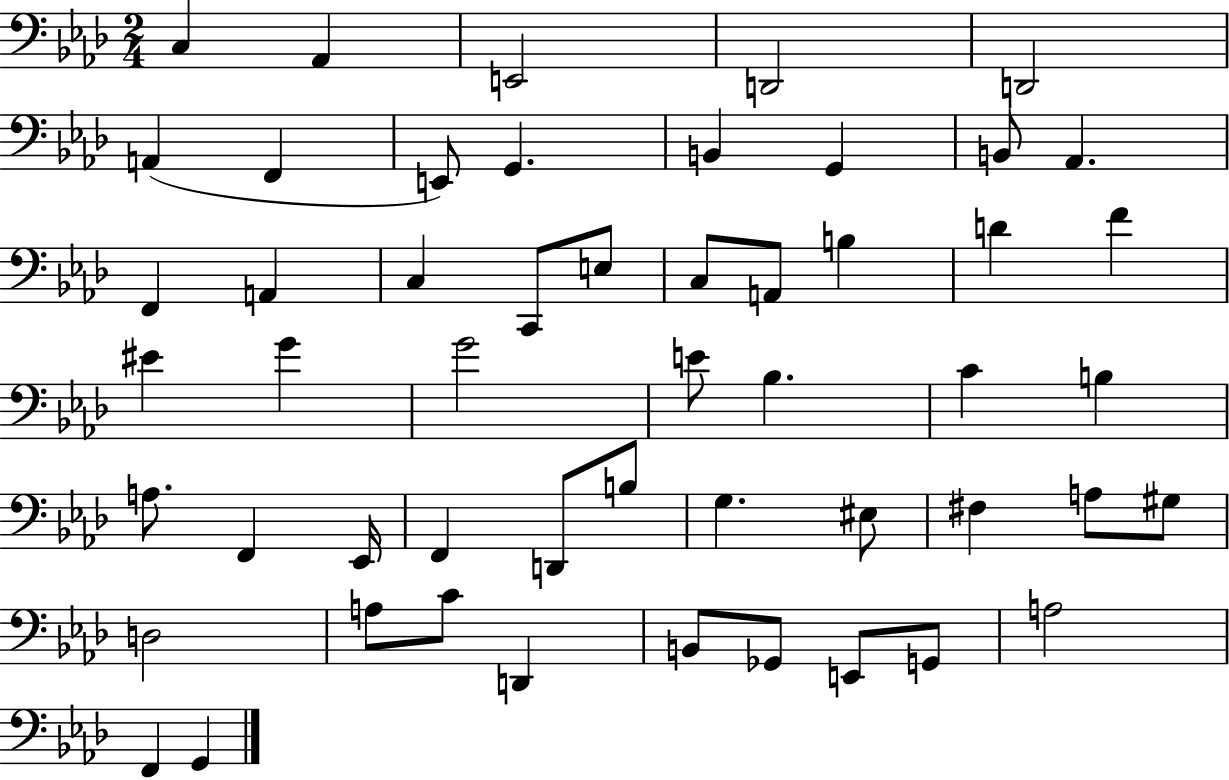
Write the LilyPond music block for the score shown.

{
  \clef bass
  \numericTimeSignature
  \time 2/4
  \key aes \major
  c4 aes,4 | e,2 | d,2 | d,2 | \break a,4( f,4 | e,8) g,4. | b,4 g,4 | b,8 aes,4. | \break f,4 a,4 | c4 c,8 e8 | c8 a,8 b4 | d'4 f'4 | \break eis'4 g'4 | g'2 | e'8 bes4. | c'4 b4 | \break a8. f,4 ees,16 | f,4 d,8 b8 | g4. eis8 | fis4 a8 gis8 | \break d2 | a8 c'8 d,4 | b,8 ges,8 e,8 g,8 | a2 | \break f,4 g,4 | \bar "|."
}